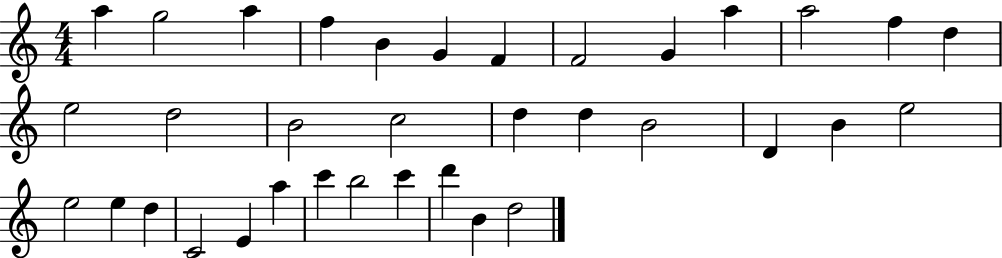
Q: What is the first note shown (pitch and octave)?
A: A5